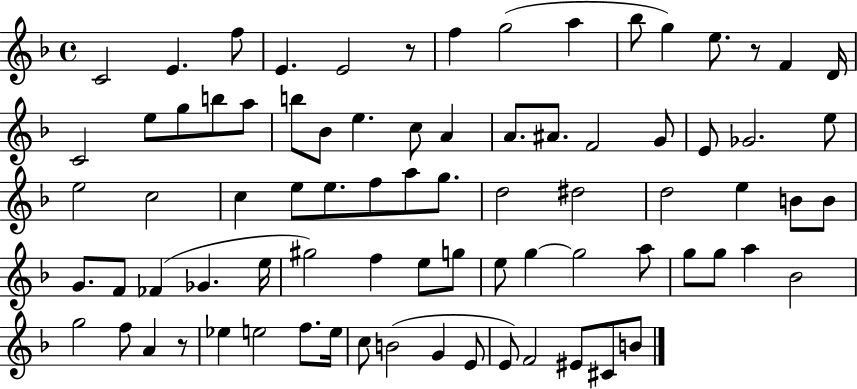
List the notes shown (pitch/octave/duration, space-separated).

C4/h E4/q. F5/e E4/q. E4/h R/e F5/q G5/h A5/q Bb5/e G5/q E5/e. R/e F4/q D4/s C4/h E5/e G5/e B5/e A5/e B5/e Bb4/e E5/q. C5/e A4/q A4/e. A#4/e. F4/h G4/e E4/e Gb4/h. E5/e E5/h C5/h C5/q E5/e E5/e. F5/e A5/e G5/e. D5/h D#5/h D5/h E5/q B4/e B4/e G4/e. F4/e Fb4/q Gb4/q. E5/s G#5/h F5/q E5/e G5/e E5/e G5/q G5/h A5/e G5/e G5/e A5/q Bb4/h G5/h F5/e A4/q R/e Eb5/q E5/h F5/e. E5/s C5/e B4/h G4/q E4/e E4/e F4/h E#4/e C#4/e B4/e